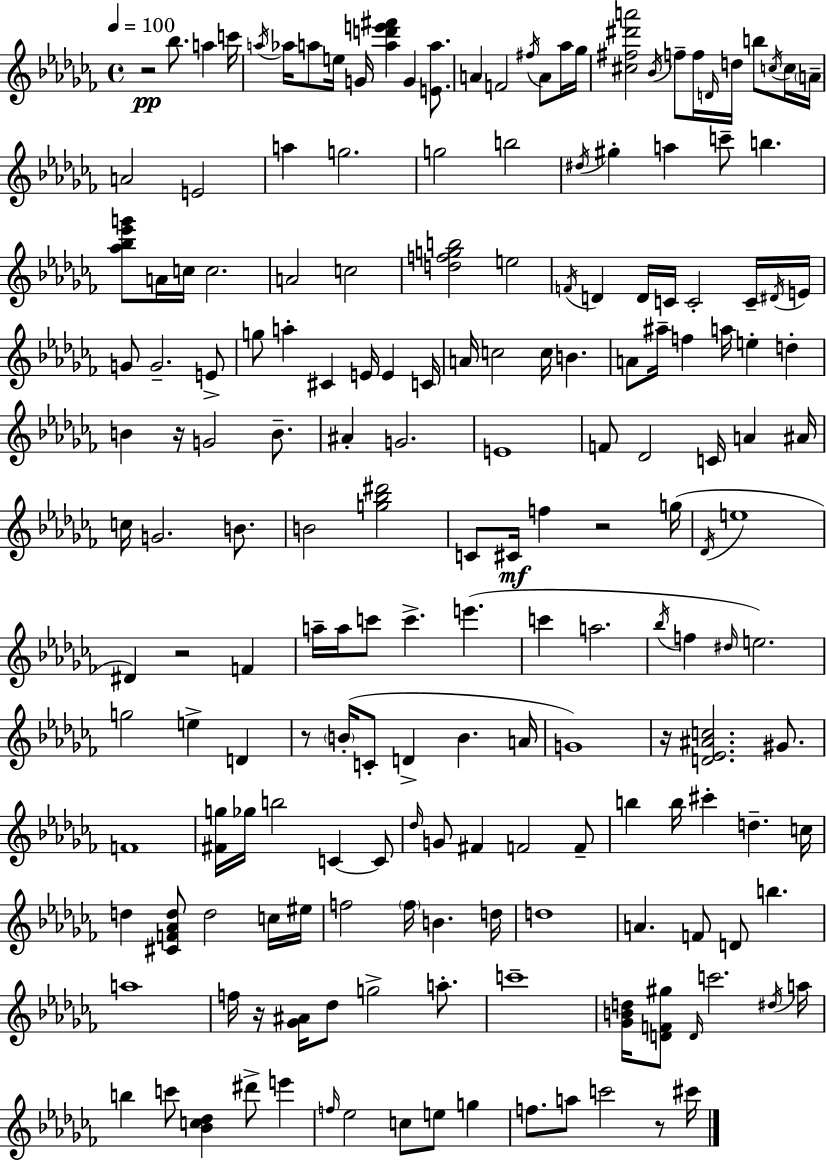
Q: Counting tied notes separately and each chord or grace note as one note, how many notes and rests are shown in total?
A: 184